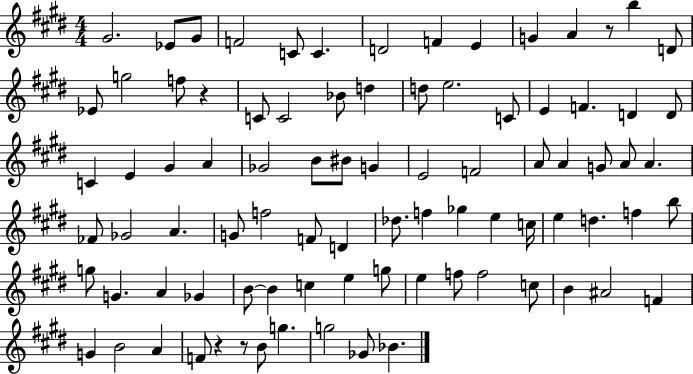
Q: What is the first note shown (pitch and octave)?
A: G#4